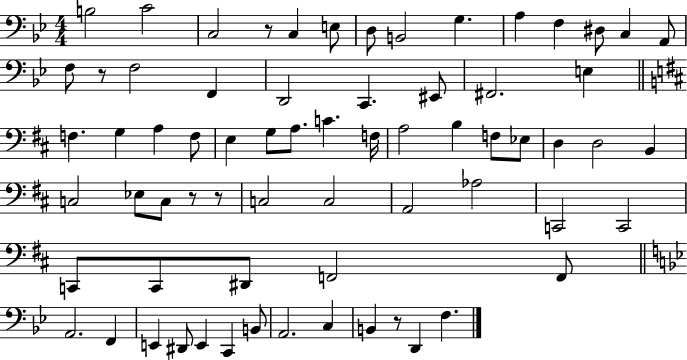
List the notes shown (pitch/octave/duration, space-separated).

B3/h C4/h C3/h R/e C3/q E3/e D3/e B2/h G3/q. A3/q F3/q D#3/e C3/q A2/e F3/e R/e F3/h F2/q D2/h C2/q. E#2/e F#2/h. E3/q F3/q. G3/q A3/q F3/e E3/q G3/e A3/e. C4/q. F3/s A3/h B3/q F3/e Eb3/e D3/q D3/h B2/q C3/h Eb3/e C3/e R/e R/e C3/h C3/h A2/h Ab3/h C2/h C2/h C2/e C2/e D#2/e F2/h F2/e A2/h. F2/q E2/q D#2/e E2/q C2/q B2/e A2/h. C3/q B2/q R/e D2/q F3/q.